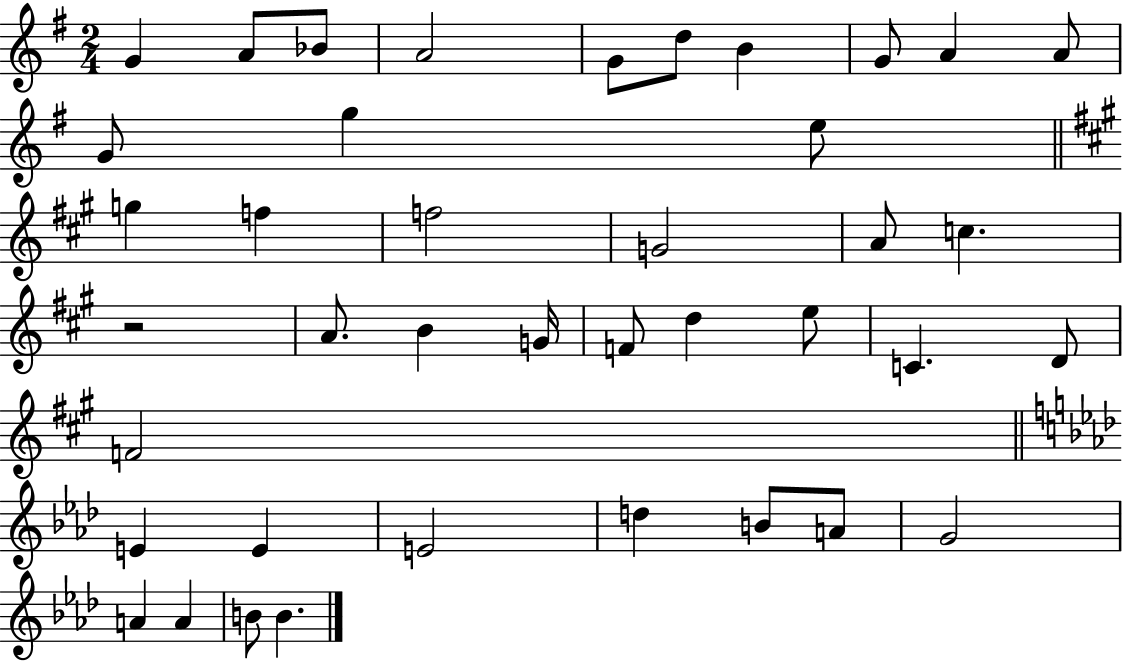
{
  \clef treble
  \numericTimeSignature
  \time 2/4
  \key g \major
  g'4 a'8 bes'8 | a'2 | g'8 d''8 b'4 | g'8 a'4 a'8 | \break g'8 g''4 e''8 | \bar "||" \break \key a \major g''4 f''4 | f''2 | g'2 | a'8 c''4. | \break r2 | a'8. b'4 g'16 | f'8 d''4 e''8 | c'4. d'8 | \break f'2 | \bar "||" \break \key aes \major e'4 e'4 | e'2 | d''4 b'8 a'8 | g'2 | \break a'4 a'4 | b'8 b'4. | \bar "|."
}